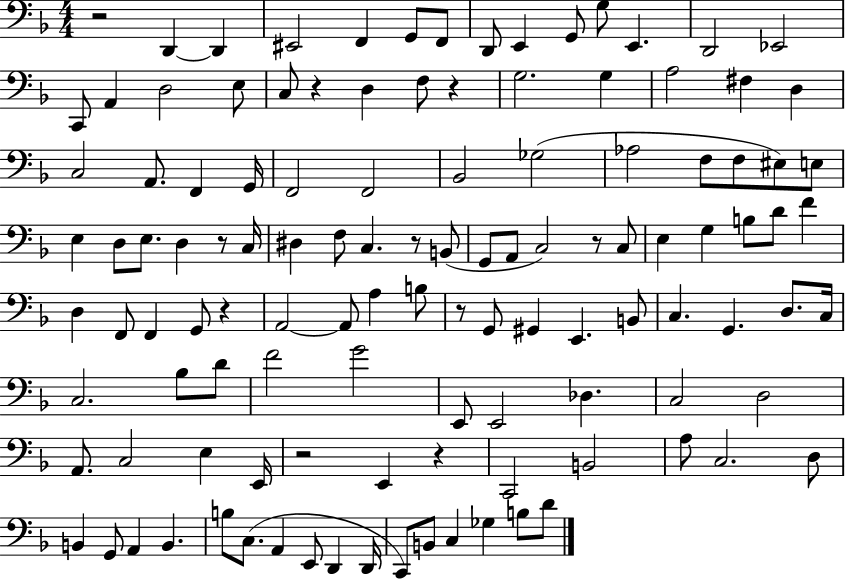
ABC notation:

X:1
T:
M:4/4
L:1/8
K:F clef=bass
z4 D,,2- D,,2 | ^E,,4 F,,2 G,, F,, | D,, E,,2 G,, G, E,,3 | D,,4 _E,,4 |
C,, A,,2 D,4 E, | C, z2 D,2 F, z2 | G,6 G,2 | A,4 ^F,2 D,2 |
C,4 A,,3/2 F,,2 G,,/2 | F,,4 F,,4 | B,,4 (_G,4 | _A,4 F, F, ^E,) =E, |
E,2 D, E,3/2 D,2 z C,/2 | ^D,2 F, C,3 z (=B,, | G,, A,, C,4) z C, | E,2 G,2 =B, D F2 |
D,2 F,, F,,2 G,, z2 | A,,4- A,, A,2 =B, | z G,, ^G,,2 E,,3 =B,, | C,3 G,,3 D,3/2 C,/2 |
C,6 B, D | F4 G4 | E,, E,,4 _D,3 | C,4 D,4 |
A,,3/2 C,4 E,2 E,,/2 | z4 E,,2 z2 | C,,4 =B,,4 | A, C,6 D, |
=B,,2 G,, A,,2 =B,,3 | =B, (C,3/2 A,,2 E,, D,,2 D,,/2 | C,,) =B,, C,2 _G,2 =B, D |]